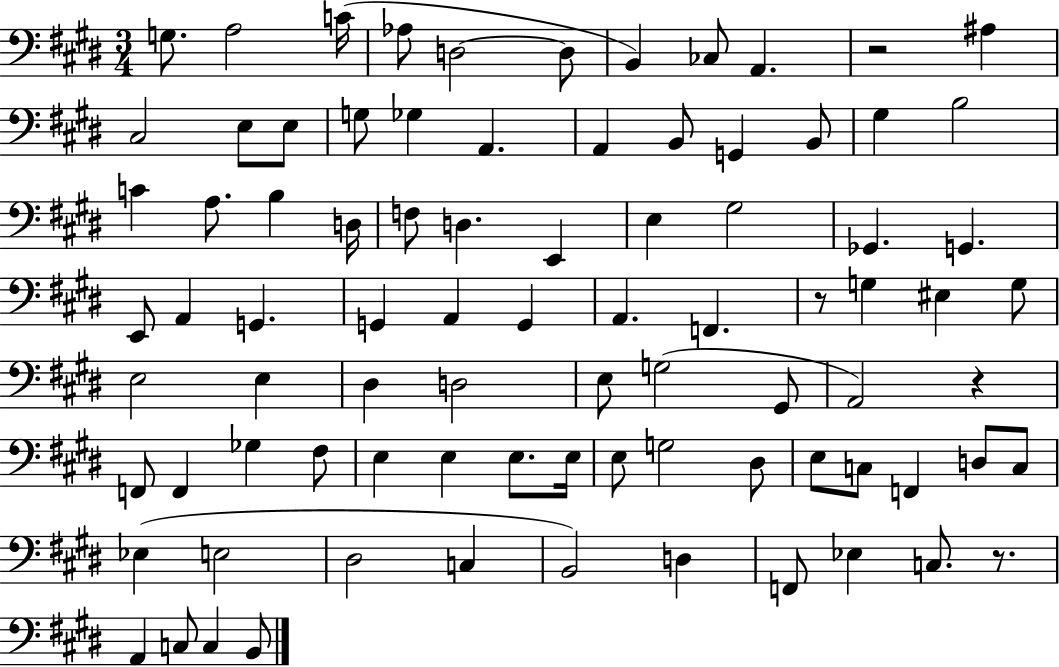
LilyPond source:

{
  \clef bass
  \numericTimeSignature
  \time 3/4
  \key e \major
  g8. a2 c'16( | aes8 d2~ d8 | b,4) ces8 a,4. | r2 ais4 | \break cis2 e8 e8 | g8 ges4 a,4. | a,4 b,8 g,4 b,8 | gis4 b2 | \break c'4 a8. b4 d16 | f8 d4. e,4 | e4 gis2 | ges,4. g,4. | \break e,8 a,4 g,4. | g,4 a,4 g,4 | a,4. f,4. | r8 g4 eis4 g8 | \break e2 e4 | dis4 d2 | e8 g2( gis,8 | a,2) r4 | \break f,8 f,4 ges4 fis8 | e4 e4 e8. e16 | e8 g2 dis8 | e8 c8 f,4 d8 c8 | \break ees4( e2 | dis2 c4 | b,2) d4 | f,8 ees4 c8. r8. | \break a,4 c8 c4 b,8 | \bar "|."
}